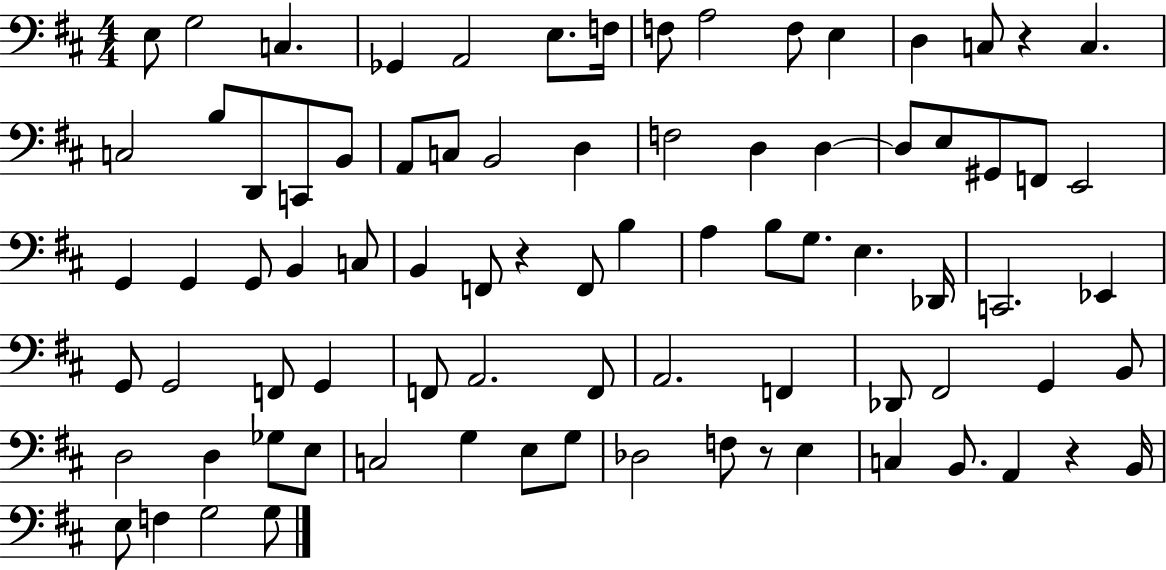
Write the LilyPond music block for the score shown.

{
  \clef bass
  \numericTimeSignature
  \time 4/4
  \key d \major
  e8 g2 c4. | ges,4 a,2 e8. f16 | f8 a2 f8 e4 | d4 c8 r4 c4. | \break c2 b8 d,8 c,8 b,8 | a,8 c8 b,2 d4 | f2 d4 d4~ | d8 e8 gis,8 f,8 e,2 | \break g,4 g,4 g,8 b,4 c8 | b,4 f,8 r4 f,8 b4 | a4 b8 g8. e4. des,16 | c,2. ees,4 | \break g,8 g,2 f,8 g,4 | f,8 a,2. f,8 | a,2. f,4 | des,8 fis,2 g,4 b,8 | \break d2 d4 ges8 e8 | c2 g4 e8 g8 | des2 f8 r8 e4 | c4 b,8. a,4 r4 b,16 | \break e8 f4 g2 g8 | \bar "|."
}